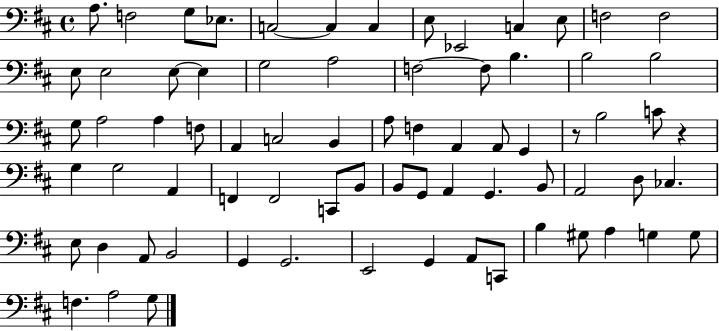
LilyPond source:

{
  \clef bass
  \time 4/4
  \defaultTimeSignature
  \key d \major
  a8. f2 g8 ees8. | c2~ c4 c4 | e8 ees,2 c4 e8 | f2 f2 | \break e8 e2 e8~ e4 | g2 a2 | f2~ f8 b4. | b2 b2 | \break g8 a2 a4 f8 | a,4 c2 b,4 | a8 f4 a,4 a,8 g,4 | r8 b2 c'8 r4 | \break g4 g2 a,4 | f,4 f,2 c,8 b,8 | b,8 g,8 a,4 g,4. b,8 | a,2 d8 ces4. | \break e8 d4 a,8 b,2 | g,4 g,2. | e,2 g,4 a,8 c,8 | b4 gis8 a4 g4 g8 | \break f4. a2 g8 | \bar "|."
}